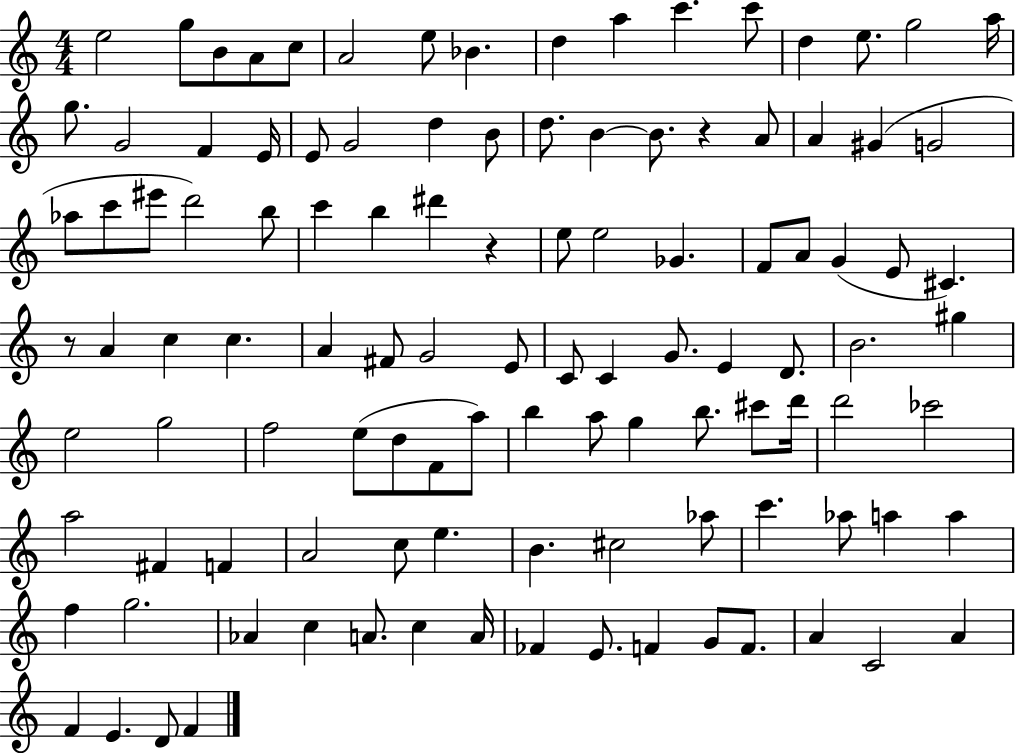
E5/h G5/e B4/e A4/e C5/e A4/h E5/e Bb4/q. D5/q A5/q C6/q. C6/e D5/q E5/e. G5/h A5/s G5/e. G4/h F4/q E4/s E4/e G4/h D5/q B4/e D5/e. B4/q B4/e. R/q A4/e A4/q G#4/q G4/h Ab5/e C6/e E#6/e D6/h B5/e C6/q B5/q D#6/q R/q E5/e E5/h Gb4/q. F4/e A4/e G4/q E4/e C#4/q. R/e A4/q C5/q C5/q. A4/q F#4/e G4/h E4/e C4/e C4/q G4/e. E4/q D4/e. B4/h. G#5/q E5/h G5/h F5/h E5/e D5/e F4/e A5/e B5/q A5/e G5/q B5/e. C#6/e D6/s D6/h Cb6/h A5/h F#4/q F4/q A4/h C5/e E5/q. B4/q. C#5/h Ab5/e C6/q. Ab5/e A5/q A5/q F5/q G5/h. Ab4/q C5/q A4/e. C5/q A4/s Fb4/q E4/e. F4/q G4/e F4/e. A4/q C4/h A4/q F4/q E4/q. D4/e F4/q